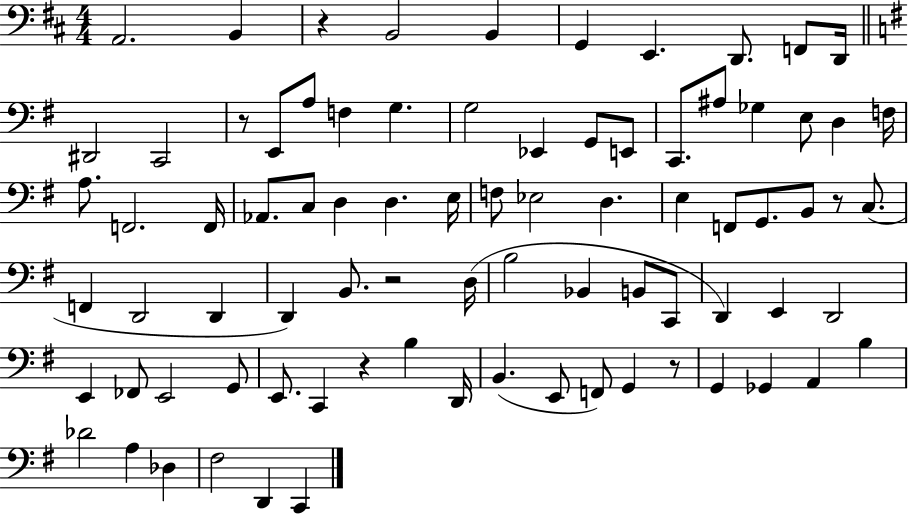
{
  \clef bass
  \numericTimeSignature
  \time 4/4
  \key d \major
  a,2. b,4 | r4 b,2 b,4 | g,4 e,4. d,8. f,8 d,16 | \bar "||" \break \key g \major dis,2 c,2 | r8 e,8 a8 f4 g4. | g2 ees,4 g,8 e,8 | c,8. ais8 ges4 e8 d4 f16 | \break a8. f,2. f,16 | aes,8. c8 d4 d4. e16 | f8 ees2 d4. | e4 f,8 g,8. b,8 r8 c8.( | \break f,4 d,2 d,4 | d,4) b,8. r2 d16( | b2 bes,4 b,8 c,8 | d,4) e,4 d,2 | \break e,4 fes,8 e,2 g,8 | e,8. c,4 r4 b4 d,16 | b,4.( e,8 f,8) g,4 r8 | g,4 ges,4 a,4 b4 | \break des'2 a4 des4 | fis2 d,4 c,4 | \bar "|."
}